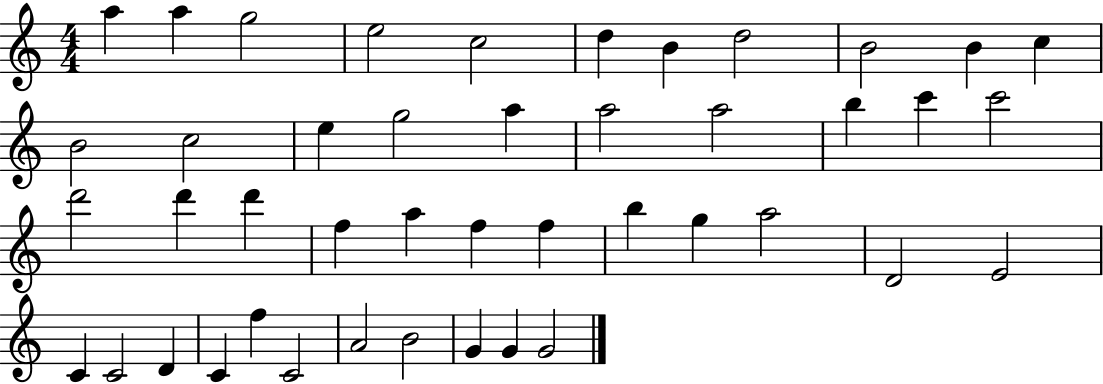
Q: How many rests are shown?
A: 0